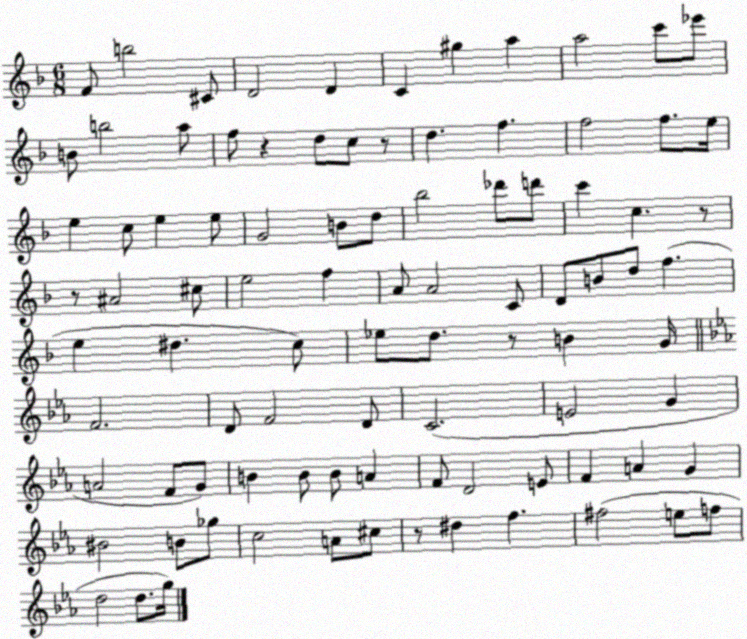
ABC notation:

X:1
T:
M:6/8
L:1/8
K:F
F =b4 ^C | D4 D2 | C2 ^g2 a2 | a4 c' _e' |
=B =b4 a | f z2 d c z | d3 f3 | f4 f3/2 e/2 |
e2 c e2 e | G4 =B d | b4 _d' =d' | c'2 c3 z |
z ^A4 ^c | e4 f2 | A A4 C | D =B d (f3 |
e2 ^d3 c) | _e d3/2 z =B2 G/2 ||
K:Eb
F6 | D F4 D | (C6 | =E4 G2 |
=A4 F G) | =B2 =B =B =A2 | F D4 =E | F2 =A2 G2 |
^B4 =B _g | c4 =A ^c | z ^d2 f3 | (^f4 =e =f |
d4 d3/2 g/2) |]